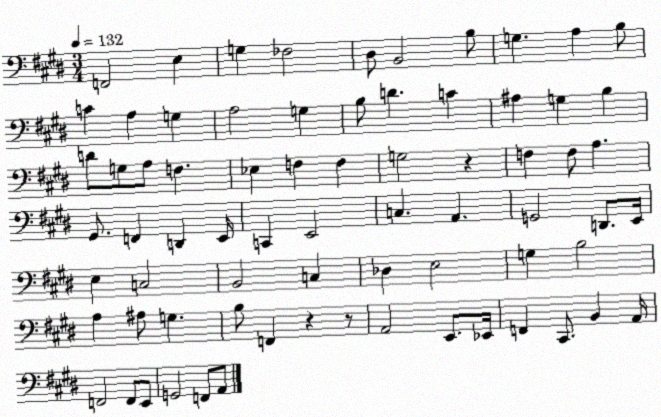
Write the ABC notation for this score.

X:1
T:
M:3/4
L:1/8
Q:1/4=132
K:E clef=bass
=F,,4 E,2 | =G,2 _F,4 | D, B,,4 B, | =G,3 A,2 B, |
=C2 A,2 =G,2 | A,4 =G,2 | B, =D3 =C2 | ^A,2 =G,2 B,2 |
=D =G, A, =F,3 | _E,2 =F,2 =F,2 | =G,4 z2 | =F,2 =F, A,3 |
G,,3/2 =F,,2 =D,,2 E,,/2 | =C,,2 E,,4 | =C,3 A,,3 | =G,,4 =D,,3/2 E,,/2 |
E,2 =C,4 | B,,4 =C,2 | _D,2 E,4 | =G,2 B,4 |
A,2 ^A, =G,3 | B, =F,,2 z2 z | A,,4 E,,3/2 _E,,/2 | =F,,2 C,,3/2 B,,2 A,,/2 |
=F,,4 =F,, E,, | =G,,4 =F,, A,, |]